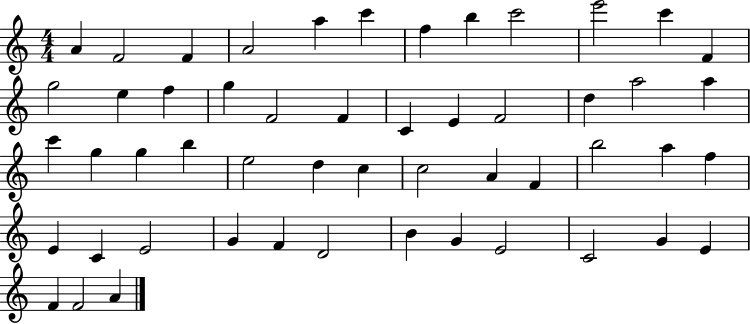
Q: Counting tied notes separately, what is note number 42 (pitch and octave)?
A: F4